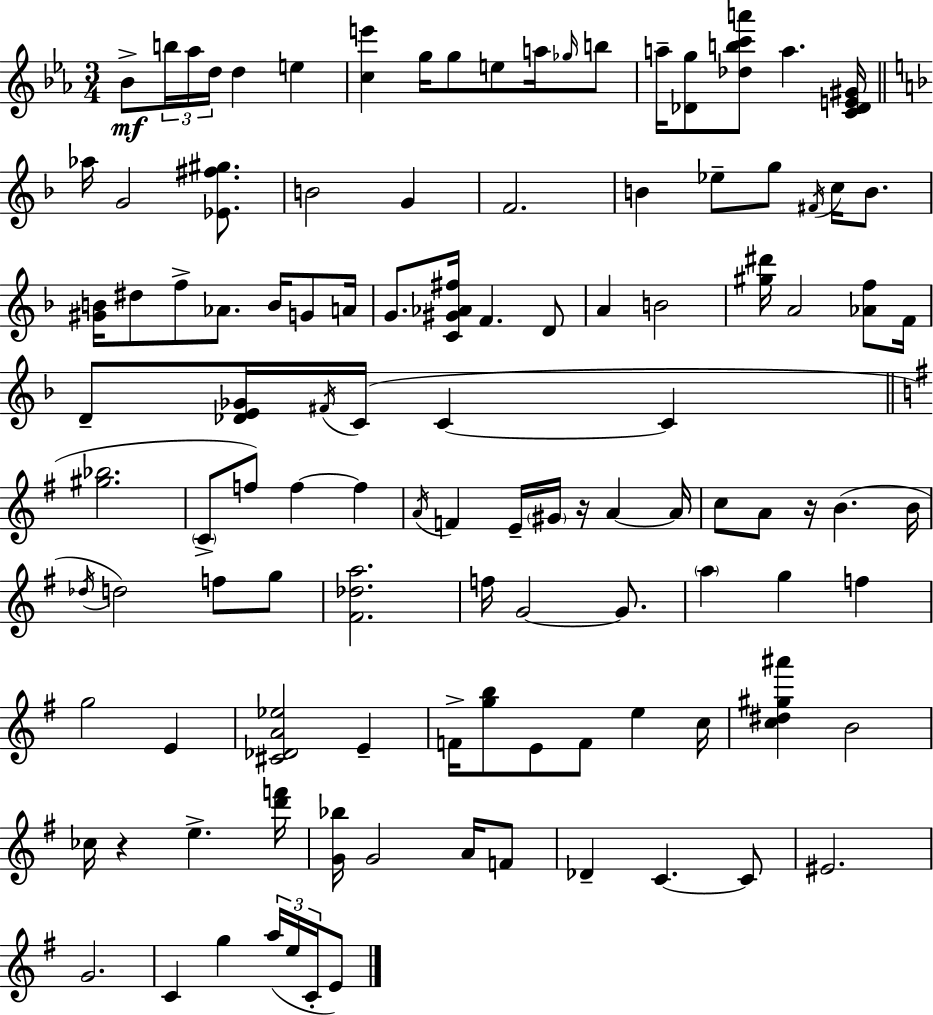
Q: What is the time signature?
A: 3/4